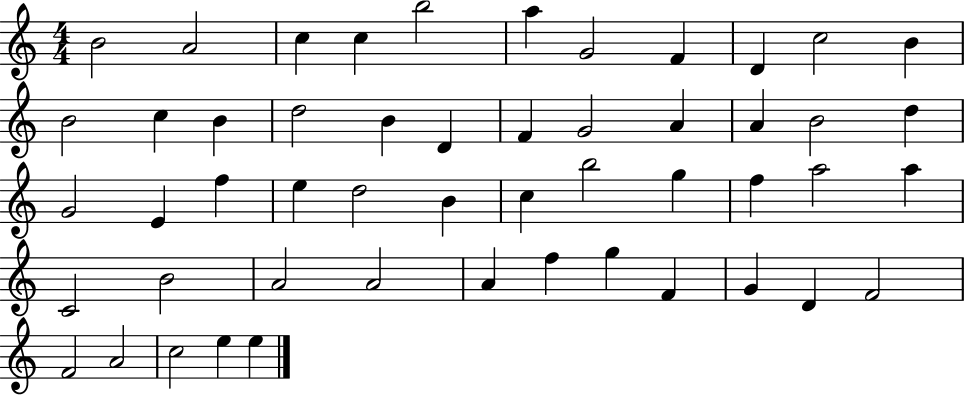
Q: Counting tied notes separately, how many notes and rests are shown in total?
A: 51